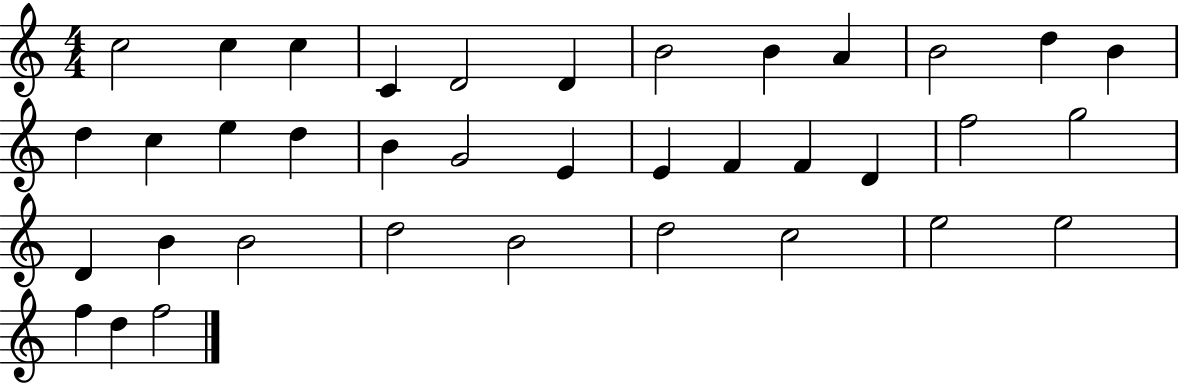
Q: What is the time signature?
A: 4/4